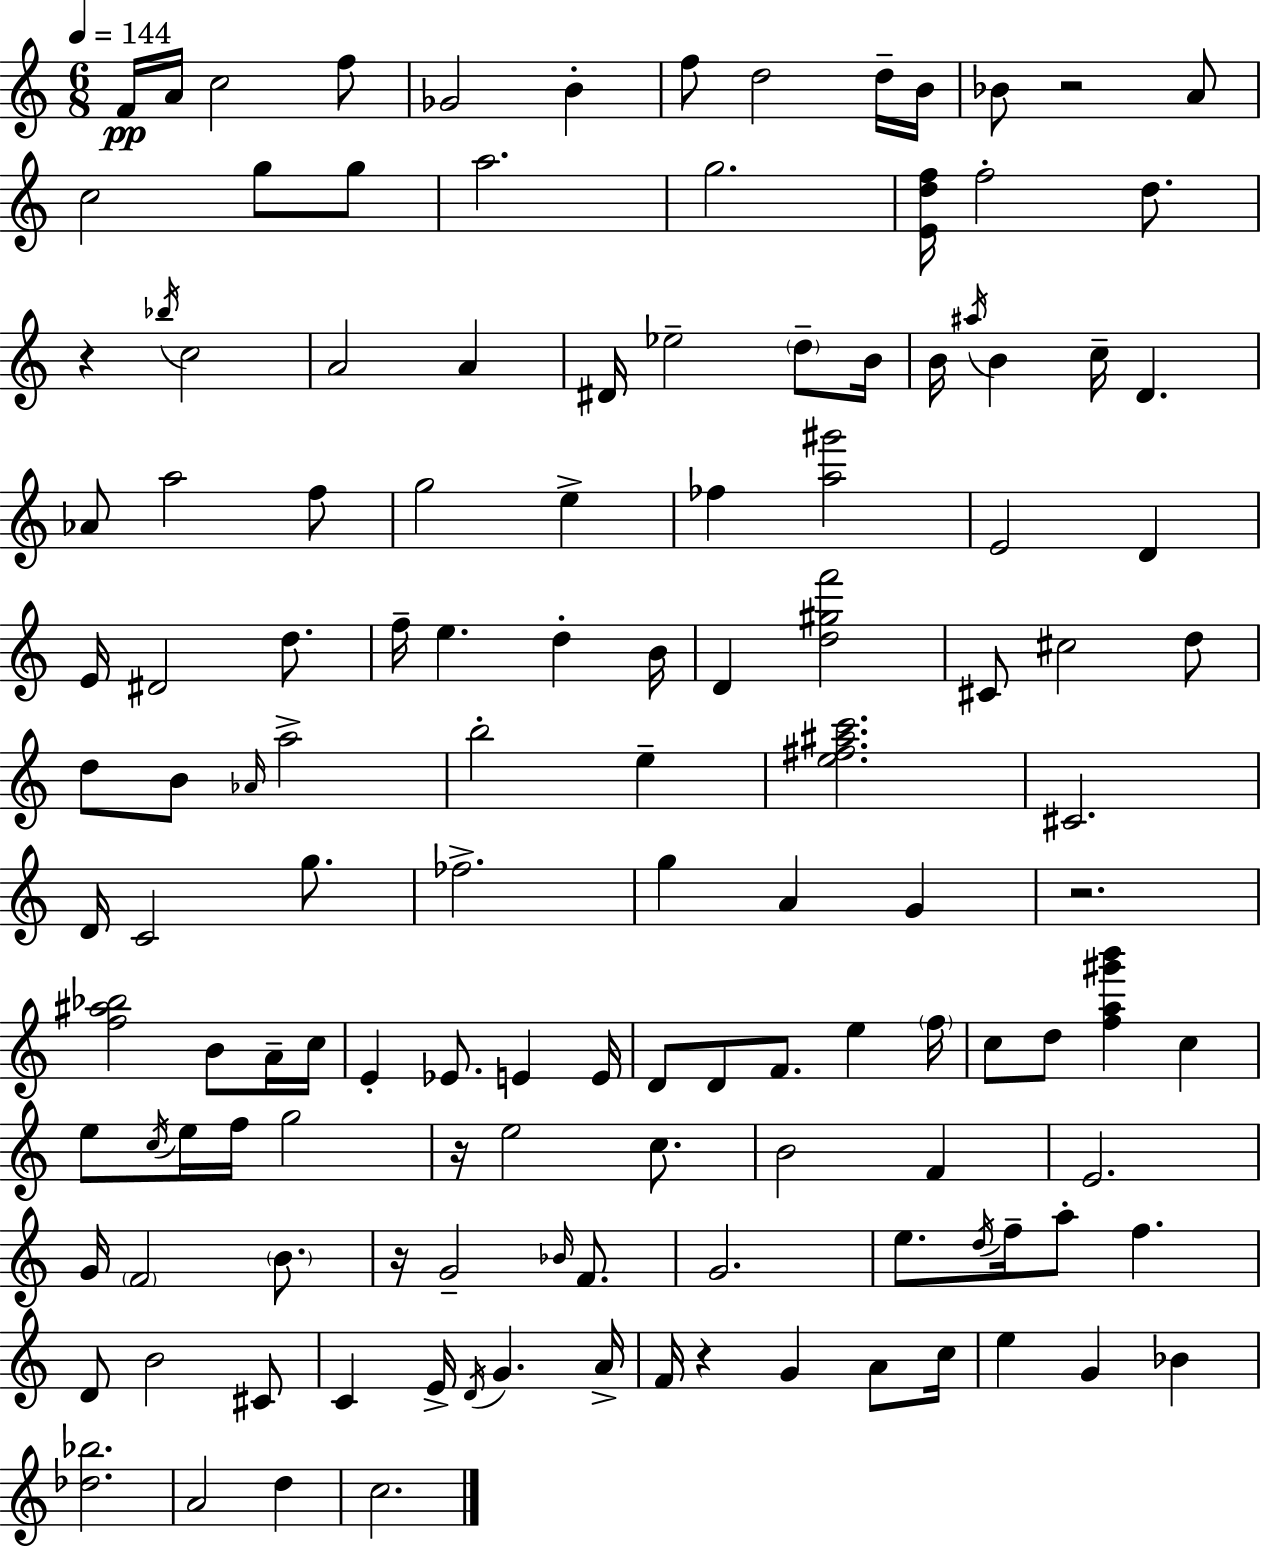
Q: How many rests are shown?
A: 6